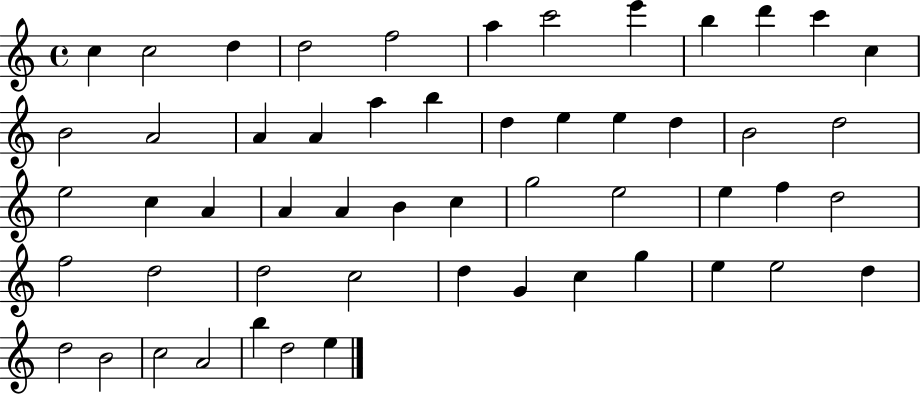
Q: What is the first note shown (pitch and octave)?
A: C5